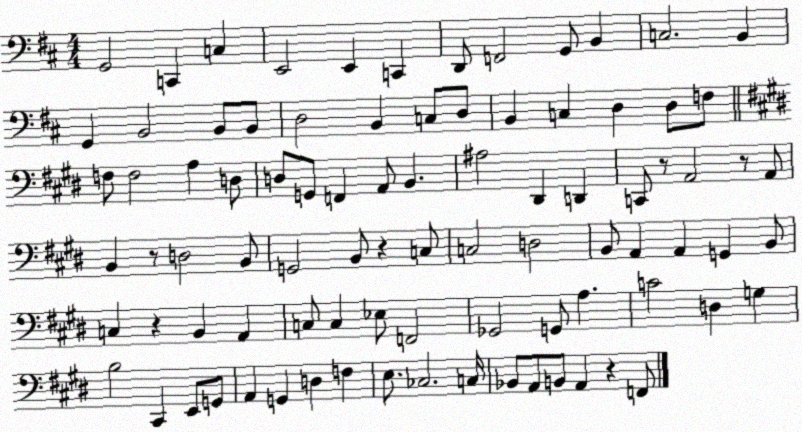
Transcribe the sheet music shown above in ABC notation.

X:1
T:
M:4/4
L:1/8
K:D clef=bass
G,,4 =C,,2 =C,2 | E,,4 E,,2 =C,,2 | D,, =F,,4 G,, B,,2 | =C,6 B,,2 |
G,,2 B,,4 B,, B,, | D,4 B,,2 =C, D, | B,,2 =C,2 D,2 D, =F, ||
K:E clef=bass
=F, =F,4 A,2 =D, | =D, =G,, =F,,2 A,, B,,3 | ^A,4 D,,2 =D,,2 | =C,, z A,,4 z A,, |
B,,2 z =D,4 B,, | =G,,4 B,, z2 =C, | =C,4 =D,4 | B,, A,,2 A,,2 =G,,2 B,, |
=C,2 z2 B,,2 A,,2 | =C, =C,2 _E, =F,,4 | _G,,4 =G,, A,3 | =C4 =D,2 =G,2 |
B,4 C,,2 E,, =G,, | A,,2 =G,,2 =D,2 =F,2 | E,3/2 _C,6 =C,/2 | _B,, A,, =B,, A,,2 z2 =F,, |]